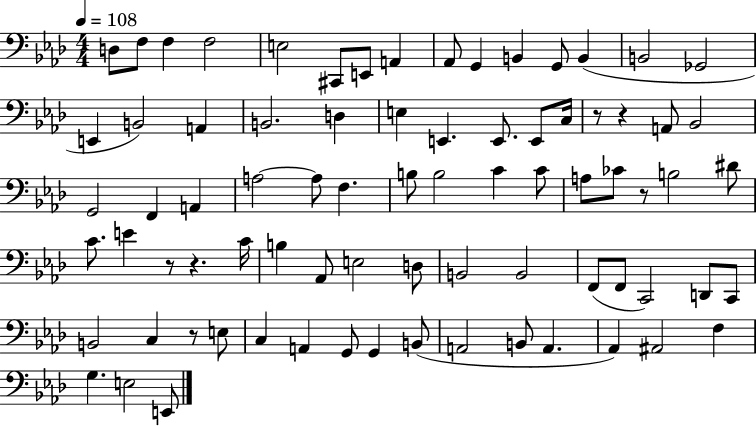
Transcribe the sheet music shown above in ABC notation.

X:1
T:
M:4/4
L:1/8
Q:1/4=108
K:Ab clef=bass
=D, F, F,2 F,4 | =E,4 ^C,, =E,, =A,,2 | A,, G,,2 =B,,2 G,, (=B,,2 | =B,,4 _G,,4 |
=E,,2 =B,,4) =A,,2 | =B,,6 =D,2 | =E,2 =E,,3 =E,,3/2 =E,, C,/2 | z z2 =A,, B,,4 |
G,,4 F,,2 =A,,2 | =A,4- =A, F,3 | =B, =B,4 C2 C | =A, _C z =B,4 ^D |
C3/2 =E2 z z3 C/2 | =B,2 A,, =E,4 =D, | =B,,4 =B,,4 | (F,, F,, C,,4) =D,, C,, |
=B,,4 C,2 z =E, | C,2 =A,,2 G,, G,,2 (=B,, | =A,,4 =B,, =A,,3 | A,,2) ^A,,4 F,2 |
G,3 =E,4 =E,, |]